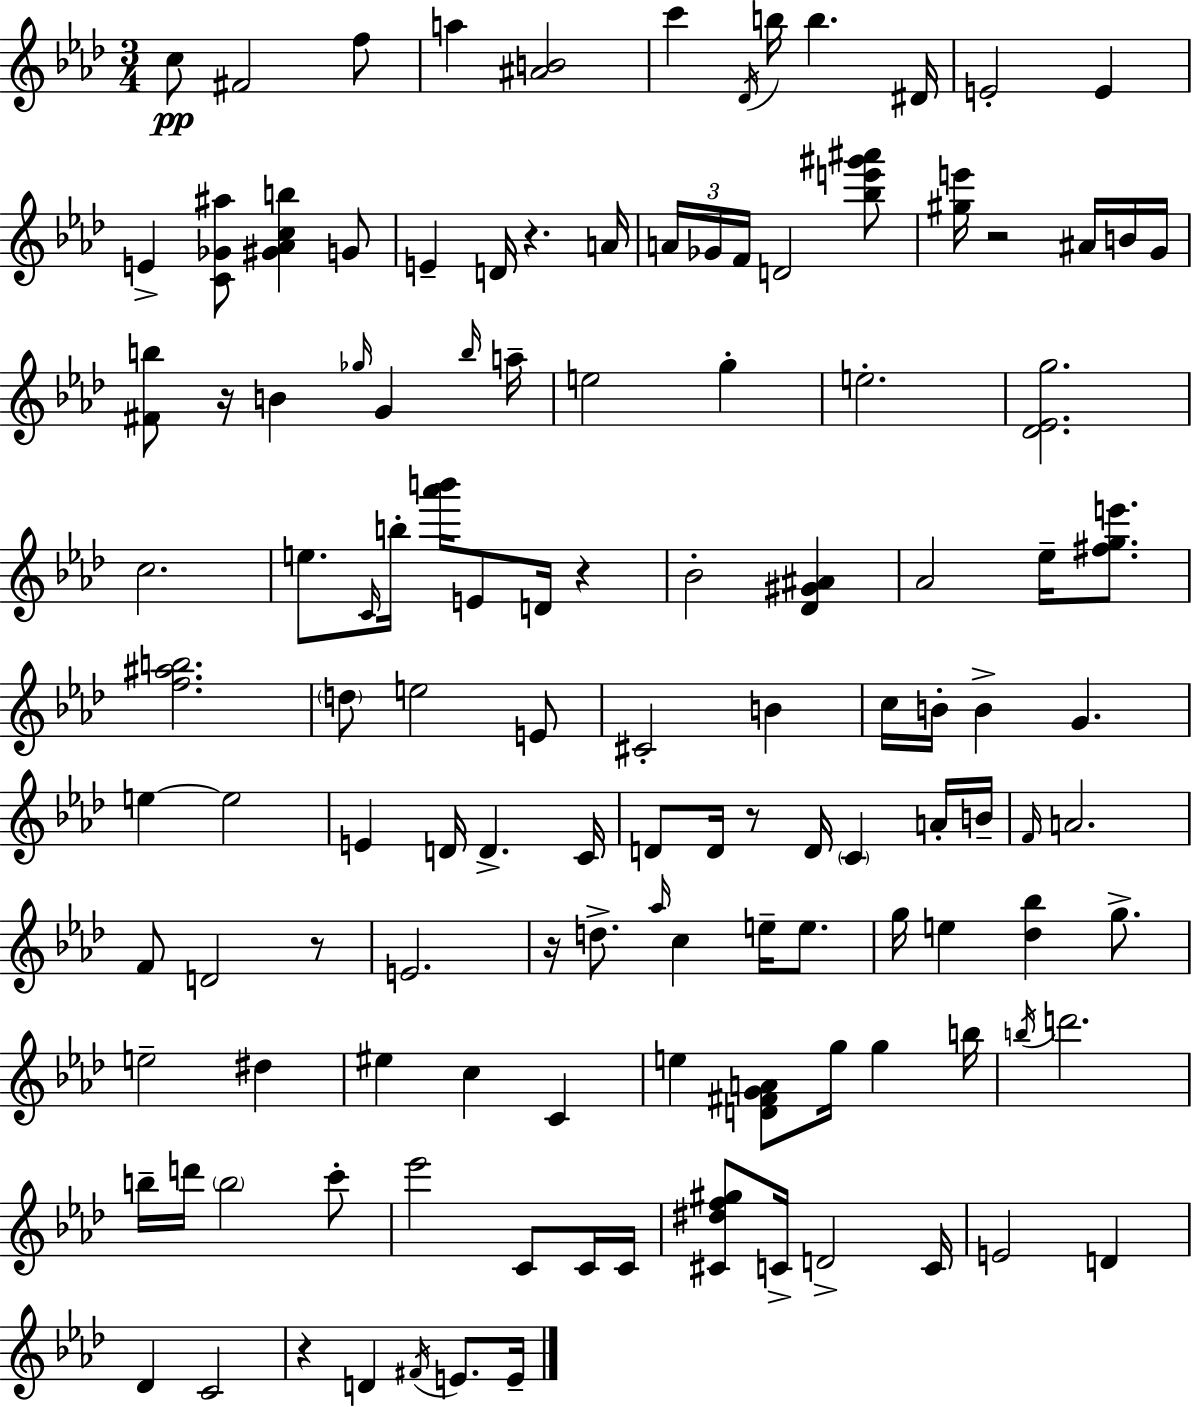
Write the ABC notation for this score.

X:1
T:
M:3/4
L:1/8
K:Fm
!pp!c ^F4 =f | =a2 [^A=B]4 | c'2 {/D/2} =b/2 =b3 ^D/2 | .=E4 =E2 |
!accent!=E2 [C_G^a] [^G_Ac=b]2 =G | !tenuto!=E2 =D/2 z3 =A/2 | (3=A/2 _G/2 F/2 =D4 [b=e'^g'^a'] | [^g=e']/2 z4 ^A/2 =B/2 =G/2 |
[^F=b] z/2 =B2 {_g/2} =G2 {=b/2} !tenuto!=a/2 | =e4 .g2 | .=e6 | [DEg]6 |
c6 | =e3/2 {C/2} .=b/2 [a'=b']/2 =E =D/2 z2 | .B4 [D^G^A]2 | A4 !tenuto!e/2 [^fg=e']3/2 |
[f^a=b]6 | =d =e4 =E | .^C4 =B2 | c/2 .=B/2 !accent!=B2 G3 |
=e2- =e4 | =E2 =D/2 !accent!=D3 C/2 | =D =D/2 z =D/2 C2 .=A/2 !tenuto!=B/2 | {F/2} =A6 |
F =D4 z | =E6 | z/2 !accent!=d3/2 {a/2} c2 !tenuto!=e/2 =e3/2 | g/2 =e2 [db]2 !accent!g3/2 |
!tenuto!=e4 ^d2 | ^e2 c2 C2 | =e2 [=D^FG=A] g/2 g2 =b/2 | {/=b/2} =d'6 |
!tenuto!=b/2 =d'/2 =b4 .c' | e'4 C C/2 C/2 | [^C^df^g] !accent!=C/2 !accent!=D4 =C/2 | =E4 =D2 |
D2 C4 | z2 =D2 {/^F/2} =E3/2 !tenuto!=E/2 |]